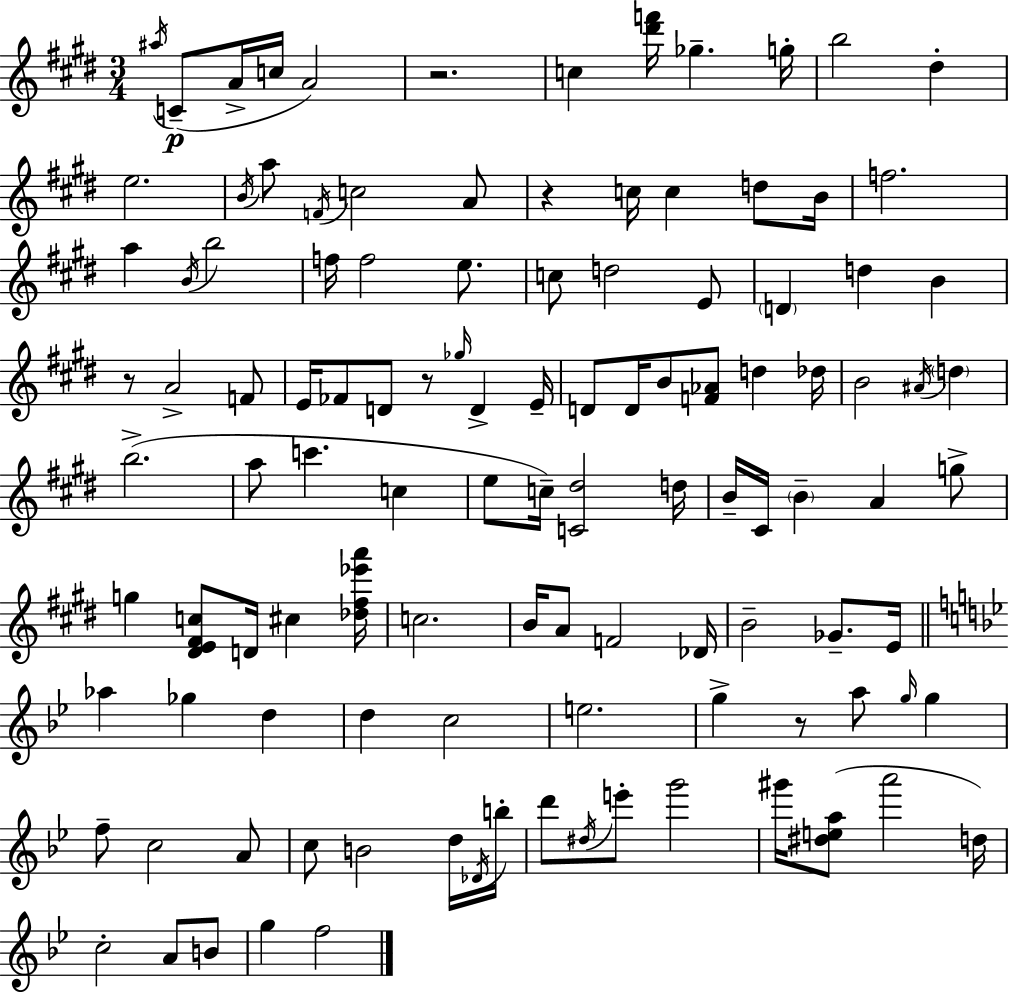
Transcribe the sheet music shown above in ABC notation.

X:1
T:
M:3/4
L:1/8
K:E
{/^a/2} (!p!!tenuto!=C !accent!=A/2 =c/2 =A4) | z6 | =c2 [d'=f']/2 !tenuto!_g3 .=g/2 | b4 .d2 |
e6 | {/B/2} a {/=F/2} =c4 A | z2 =c/2 =c2 =d B/2 | =f6 |
a2 {/B/2} b4 | =f/2 =f4 e3/2 | =c =d4 E | =D2 =d2 B2 |
z !accent!A4 =F | E/2 _F =D z {_g/2} !accent!=D2 !tenuto!E/2 | =D =D/2 B [=F_A] =d2 _d/2 | B4 {/^A/2} =d2 |
(!accent!b6 | a =c'3 =c2 | e !tenuto!=c/2) [=Cd]4 =d/2 | !tenuto!B/2 C/2 !tenuto!B2 A2 !accent!=g |
=g2 [DEF=c] =D/2 ^c2 [_df_e'a']/2 | =c6 | B/2 A =F4 _D/2 | !tenuto!B4 !tenuto!_G3/2 E/2 ||
K:Bb
_a2 _g2 d2 | d2 c4 | =e6 | !accent!g2 z a {g/2} g2 |
!tenuto!f c4 A | c =B4 d/2 {/_D/2} .=b/2 | d' {/^d/2} .=e' g'4 | ^g'/2 ([^d=ea] a'4 =d/2) |
.c4 A =B | g2 f4 |]